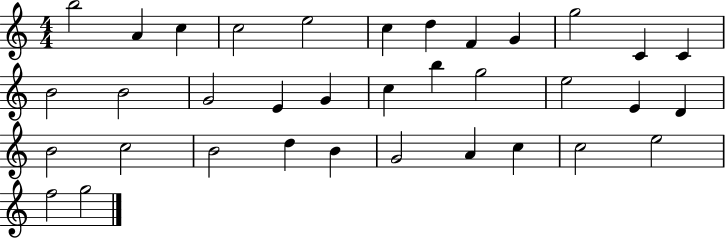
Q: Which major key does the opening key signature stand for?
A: C major